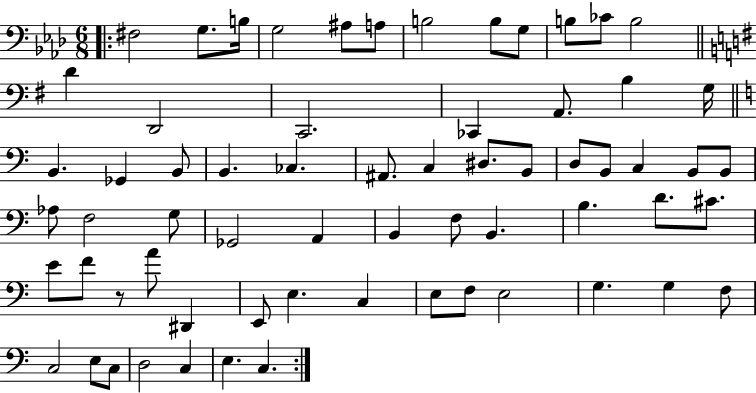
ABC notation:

X:1
T:
M:6/8
L:1/8
K:Ab clef=bass
|: ^F,4 G,3/2 =B,/2 | G,4 ^A, =A, | =B,4 =B, G, | =B, _C =B,4 ||
K:G clef=bass
D2 D,,4 | C,,6 | _C,,2 A,,3/2 B,2 G,/2 ||
K:Am clef=bass
B,,3 _G,,2 B,, | B,,3 _C,3 | ^A,,3/2 C,2 ^D,3/2 B,, | D, B,, C,2 B,, B,, |
_A, F,4 G, | _G,,4 A,,2 | B,,2 F, B,,3 | B,3 D3/2 ^C3/2 |
E F z A ^D,,2 | E,, E,3 C,2 | E, F, E,4 | G,3 G,2 F, |
C,4 E, C, | D,4 C,2 | E,3 C,3 :|